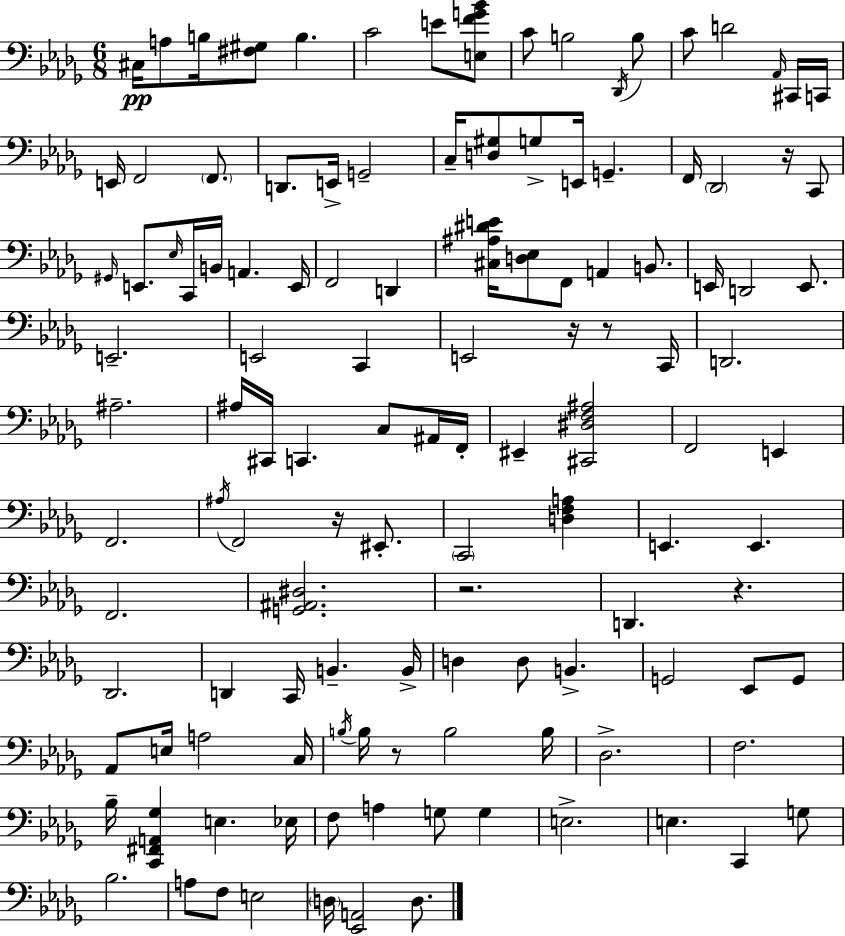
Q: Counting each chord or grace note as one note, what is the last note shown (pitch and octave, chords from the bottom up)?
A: D3